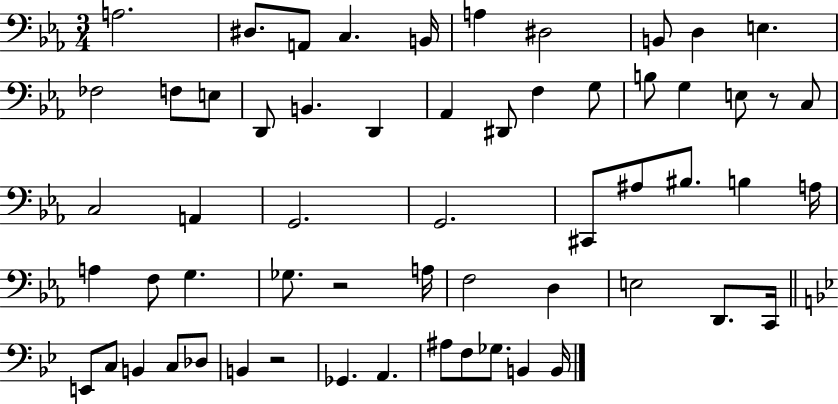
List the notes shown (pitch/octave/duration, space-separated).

A3/h. D#3/e. A2/e C3/q. B2/s A3/q D#3/h B2/e D3/q E3/q. Fb3/h F3/e E3/e D2/e B2/q. D2/q Ab2/q D#2/e F3/q G3/e B3/e G3/q E3/e R/e C3/e C3/h A2/q G2/h. G2/h. C#2/e A#3/e B#3/e. B3/q A3/s A3/q F3/e G3/q. Gb3/e. R/h A3/s F3/h D3/q E3/h D2/e. C2/s E2/e C3/e B2/q C3/e Db3/e B2/q R/h Gb2/q. A2/q. A#3/e F3/e Gb3/e. B2/q B2/s